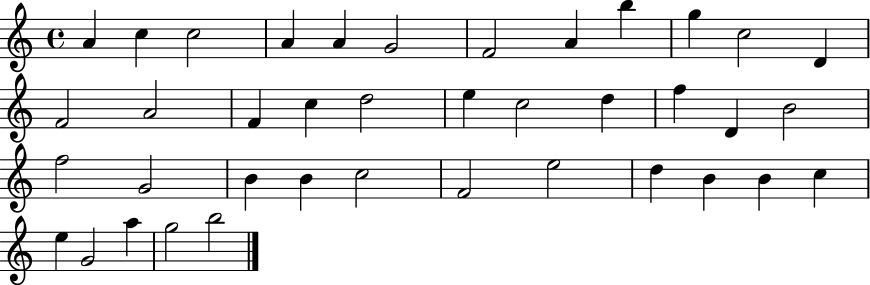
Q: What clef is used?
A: treble